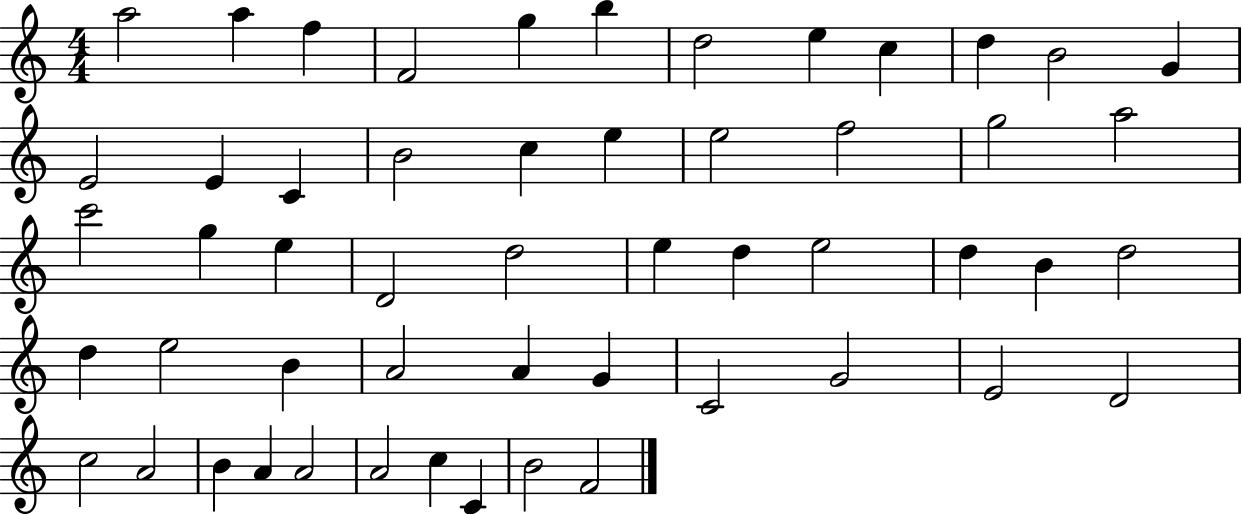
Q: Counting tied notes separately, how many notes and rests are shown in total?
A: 53